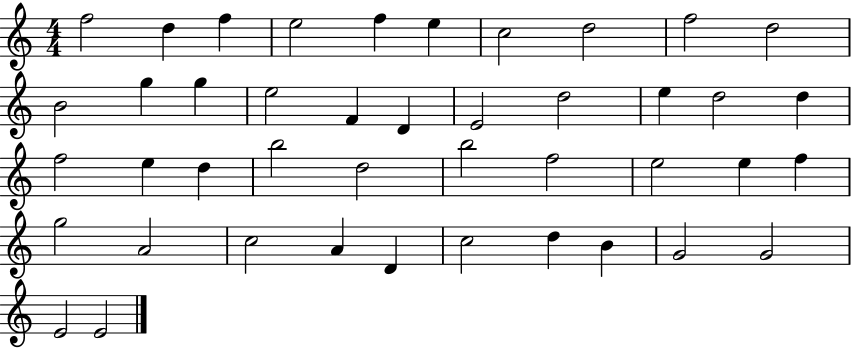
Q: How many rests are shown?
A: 0